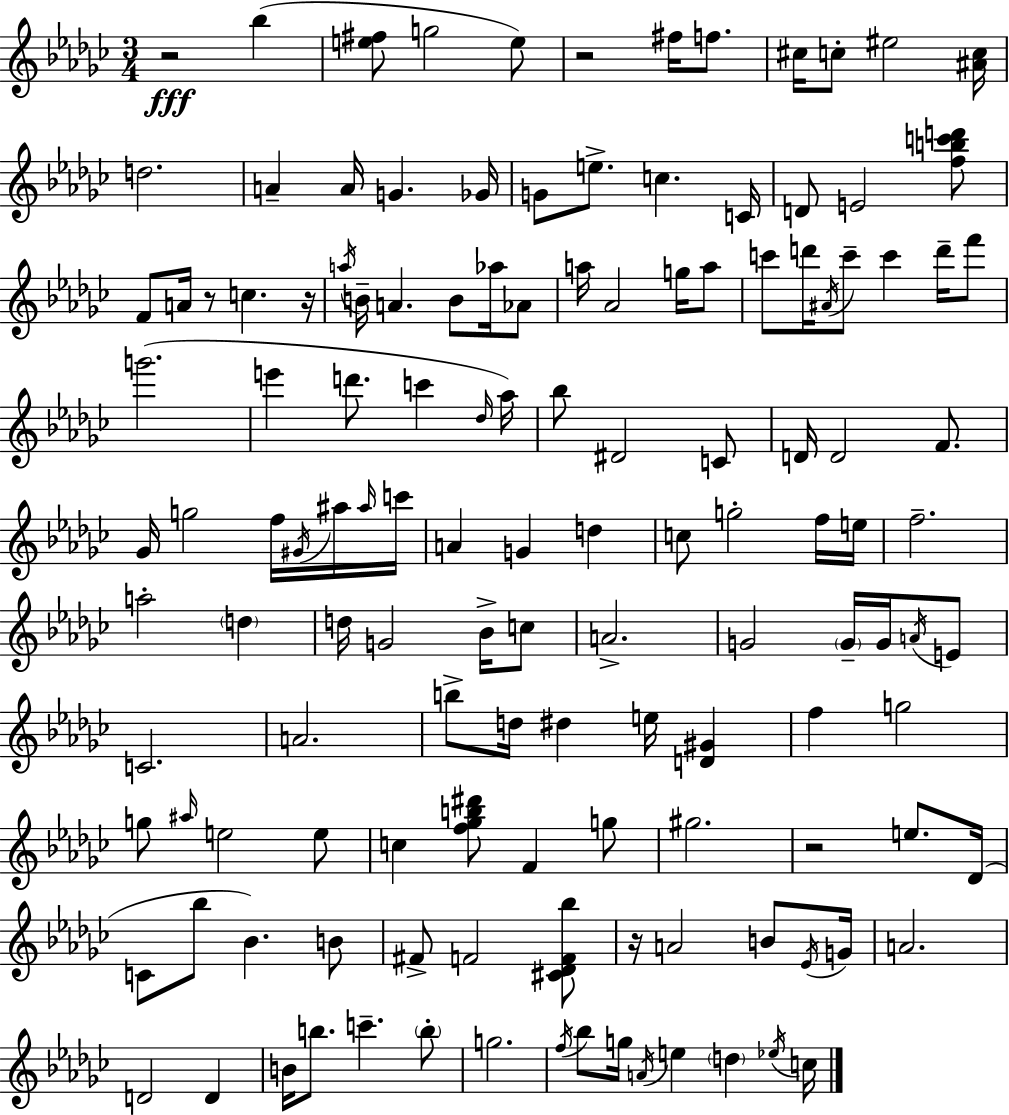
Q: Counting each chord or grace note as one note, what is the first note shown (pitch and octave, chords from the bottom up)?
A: Bb5